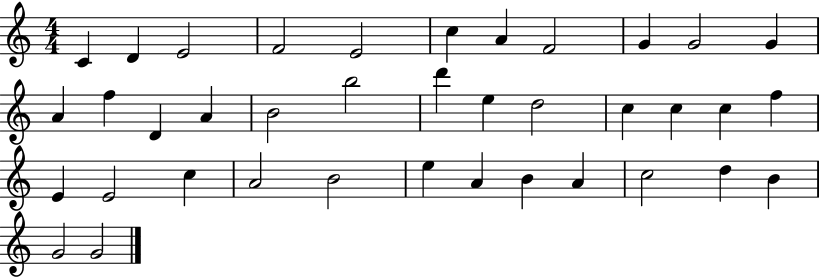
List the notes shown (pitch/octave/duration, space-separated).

C4/q D4/q E4/h F4/h E4/h C5/q A4/q F4/h G4/q G4/h G4/q A4/q F5/q D4/q A4/q B4/h B5/h D6/q E5/q D5/h C5/q C5/q C5/q F5/q E4/q E4/h C5/q A4/h B4/h E5/q A4/q B4/q A4/q C5/h D5/q B4/q G4/h G4/h